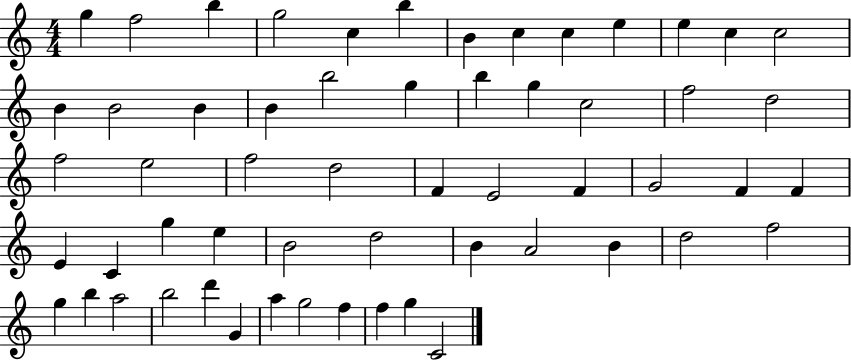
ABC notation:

X:1
T:
M:4/4
L:1/8
K:C
g2 f4 b2 | g4 c2 b2 | B2 c2 c2 e2 | e2 c2 c4 |
B2 B4 B2 | B2 b4 g2 | b2 g2 c4 | f4 d4 |
f4 e4 | f4 d4 | F2 E4 F2 | G4 F2 F2 |
E2 C2 g2 e2 | B4 d4 | B2 A4 B2 | d4 f4 |
g2 b2 a4 | b4 d'2 G2 | a2 g4 f2 | f2 g2 C4 |]